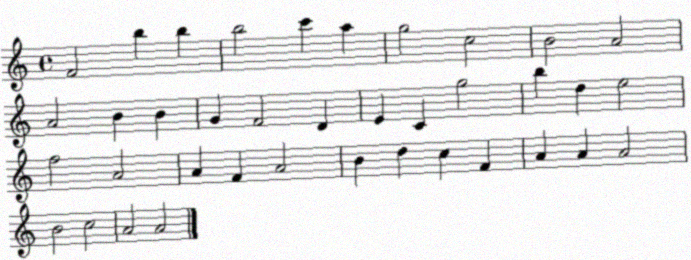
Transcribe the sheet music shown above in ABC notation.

X:1
T:
M:C
L:1/8
K:C
F4 b2 b2 | b4 c'2 a2 | g4 c4 | B4 A4 |
A4 B2 B2 | G2 F4 D2 | E2 C2 g4 | b2 d2 e4 |
f4 A4 | A2 F2 A4 | B2 d2 c2 F2 | A2 A2 A4 |
B4 c4 | A4 A4 |]